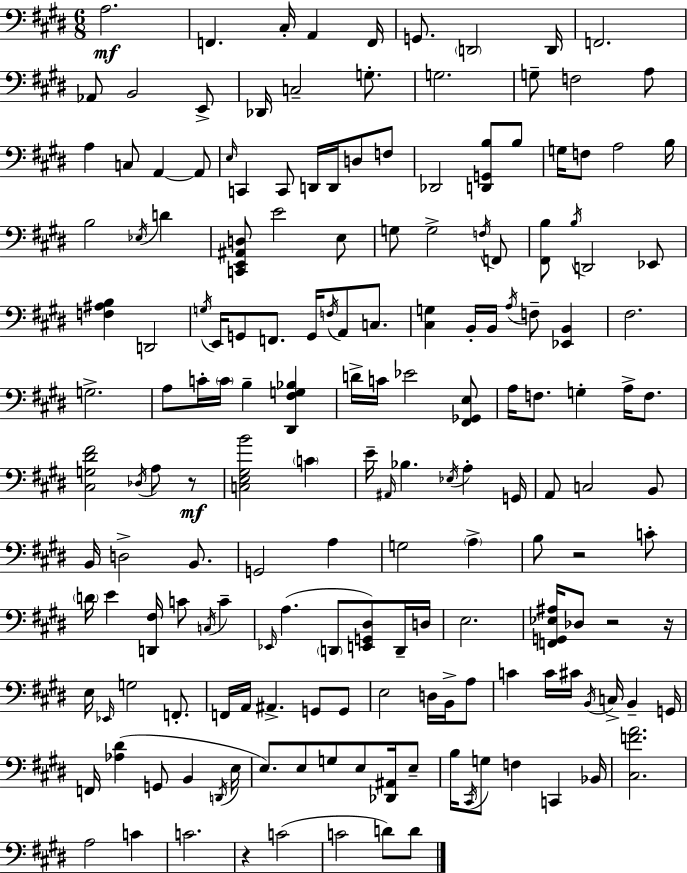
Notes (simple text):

A3/h. F2/q. C#3/s A2/q F2/s G2/e. D2/h D2/s F2/h. Ab2/e B2/h E2/e Db2/s C3/h G3/e. G3/h. G3/e F3/h A3/e A3/q C3/e A2/q A2/e {E3/s} C2/q C2/e D2/s D2/s D3/e F3/e Db2/h [D2,G2,B3]/e B3/e G3/s F3/e A3/h B3/s B3/h {Eb3/s} D4/q [C2,E2,A#2,D3]/e E4/h E3/e G3/e G3/h {F3/s} F2/e [F#2,B3]/e {B3/s} D2/h Eb2/e [F3,A#3,B3]/q D2/h {G3/s} E2/s G2/e F2/e. G2/s {F3/s} A2/e C3/e. [C#3,G3]/q B2/s B2/s {A3/s} F3/e [Eb2,B2]/q F#3/h. G3/h. A3/e C4/s C4/s B3/q [D#2,F#3,G3,Bb3]/q D4/s C4/s Eb4/h [F#2,Gb2,E3]/e A3/s F3/e. G3/q A3/s F3/e. [C#3,G3,D#4,F#4]/h {Db3/s} A3/e R/e [C3,E3,G#3,B4]/h C4/q E4/s {A#2/s} Bb3/q. {Eb3/s} A3/q G2/s A2/e C3/h B2/e B2/s D3/h B2/e. G2/h A3/q G3/h A3/q B3/e R/h C4/e D4/s E4/q [D2,F#3]/s C4/e {C3/s} C4/q {Eb2/s} A3/q. D2/e [E2,G2,D#3]/e D2/s D3/s E3/h. [F2,G2,Eb3,A#3]/s Db3/e R/h R/s E3/s {Eb2/s} G3/h F2/e. F2/s A2/s A#2/q. G2/e G2/e E3/h D3/s B2/s A3/e C4/q C4/s C#4/s {B2/s} C3/s B2/q G2/s F2/s [Ab3,D#4]/q G2/e B2/q {D2/s} E3/s E3/e. E3/e G3/e E3/e [Db2,A#2]/s E3/e B3/s {C#2/s} G3/e F3/q C2/q Bb2/s [C#3,F4,A4]/h. A3/h C4/q C4/h. R/q C4/h C4/h D4/e D4/e